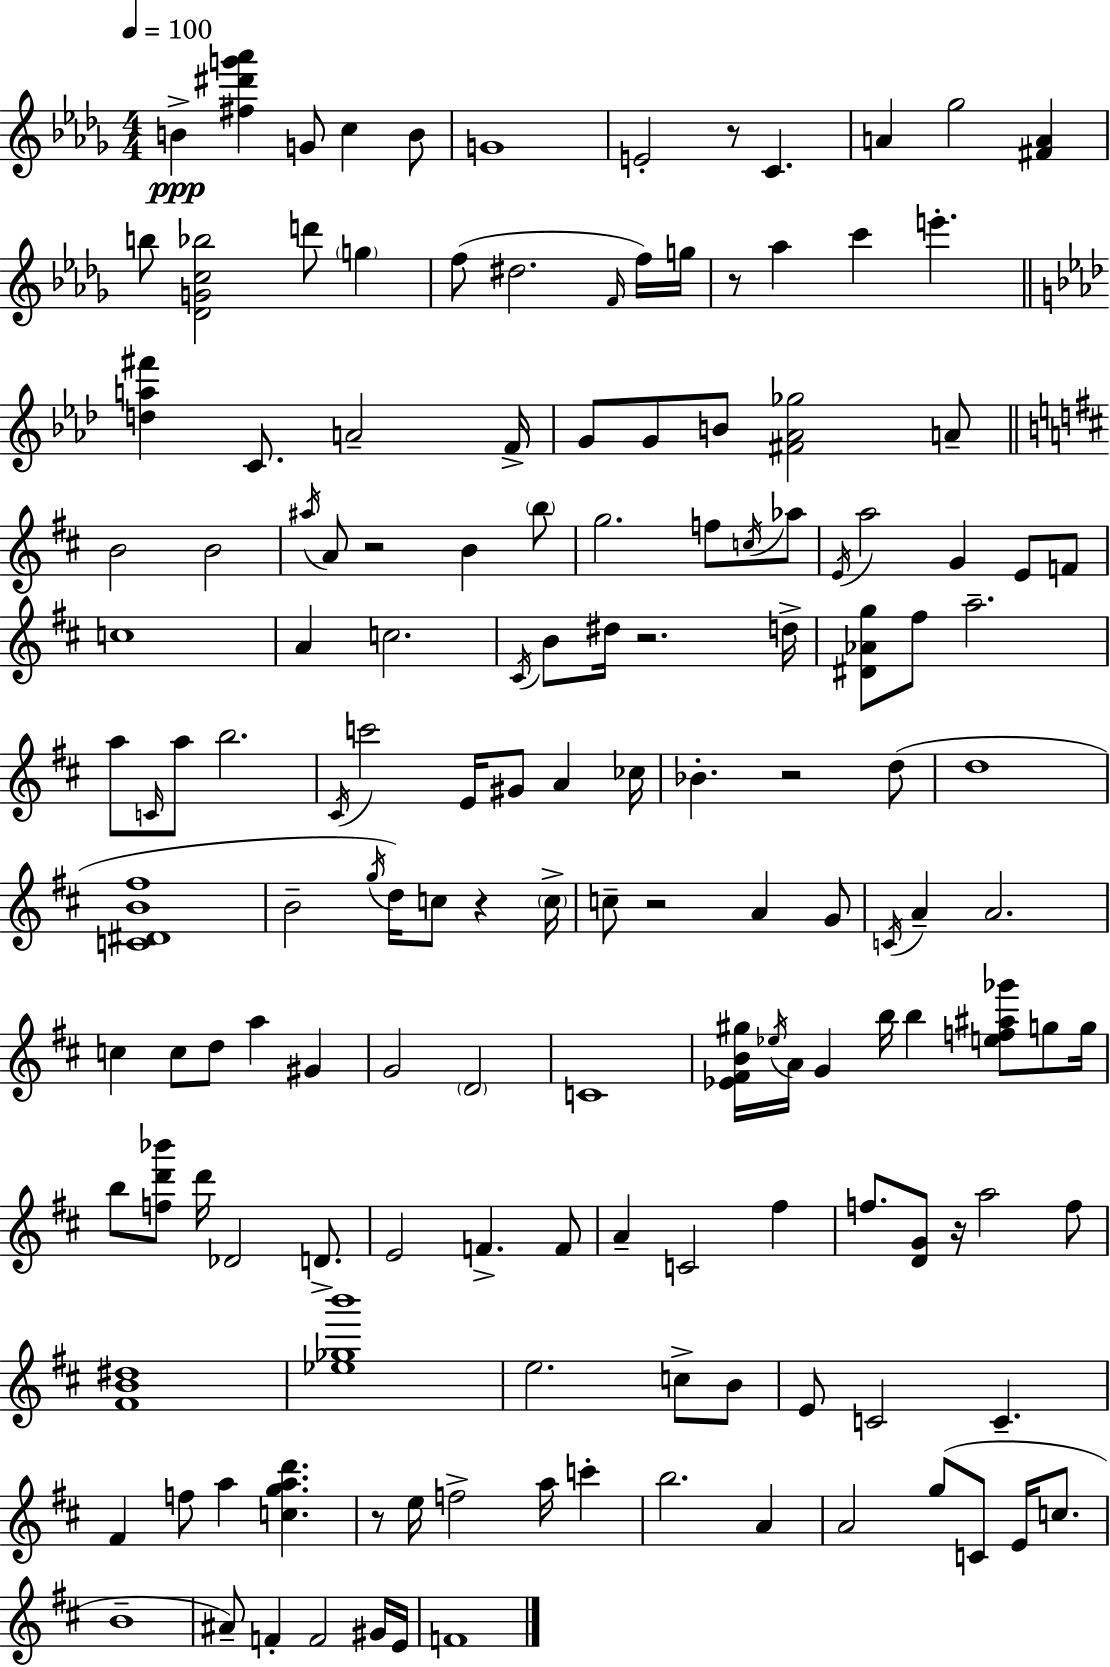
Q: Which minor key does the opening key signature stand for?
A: Bb minor